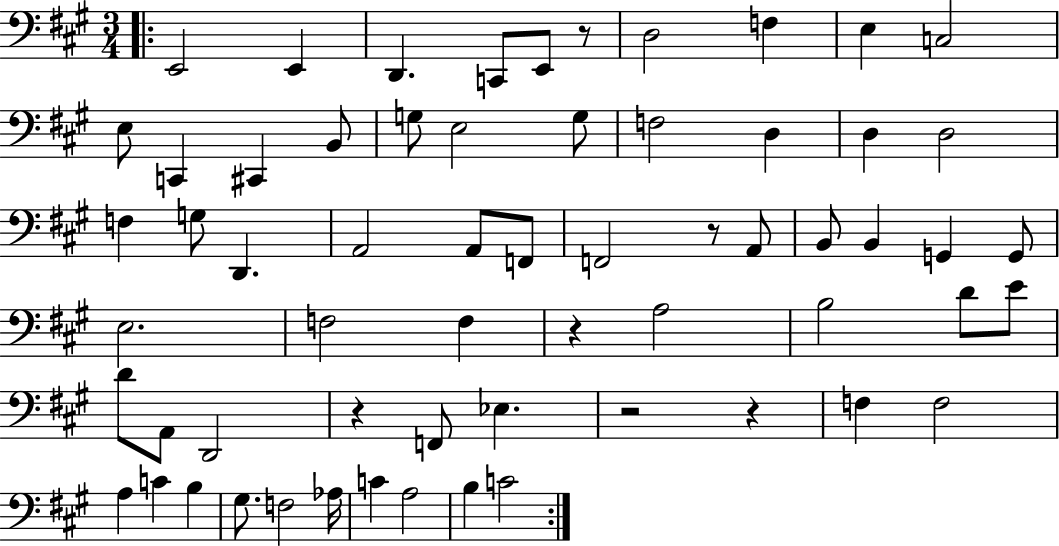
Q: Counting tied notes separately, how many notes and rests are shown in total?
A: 62